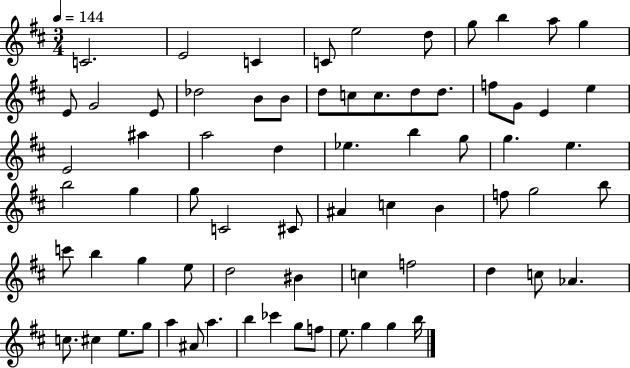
C4/h. E4/h C4/q C4/e E5/h D5/e G5/e B5/q A5/e G5/q E4/e G4/h E4/e Db5/h B4/e B4/e D5/e C5/e C5/e. D5/e D5/e. F5/e G4/e E4/q E5/q E4/h A#5/q A5/h D5/q Eb5/q. B5/q G5/e G5/q. E5/q. B5/h G5/q G5/e C4/h C#4/e A#4/q C5/q B4/q F5/e G5/h B5/e C6/e B5/q G5/q E5/e D5/h B#4/q C5/q F5/h D5/q C5/e Ab4/q. C5/e. C#5/q E5/e. G5/e A5/q A#4/e A5/q. B5/q Cb6/q G5/e F5/e E5/e. G5/q G5/q B5/s